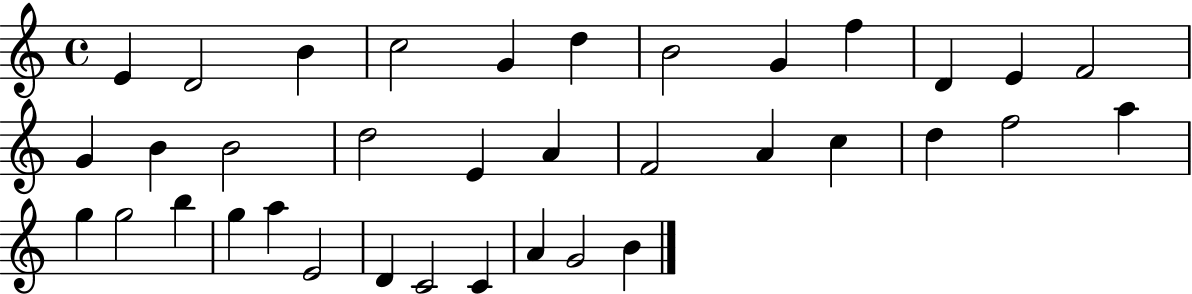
X:1
T:
M:C
L:1/8
K:C
E2 D4 B2 | c4 G2 d2 | B4 G2 f2 | D2 E2 F4 |
G2 B2 B4 | d4 E2 A2 | F4 A2 c2 | d2 f4 a2 |
g2 g4 b2 | g2 a2 E4 | D2 C4 C2 | A2 G4 B2 |]